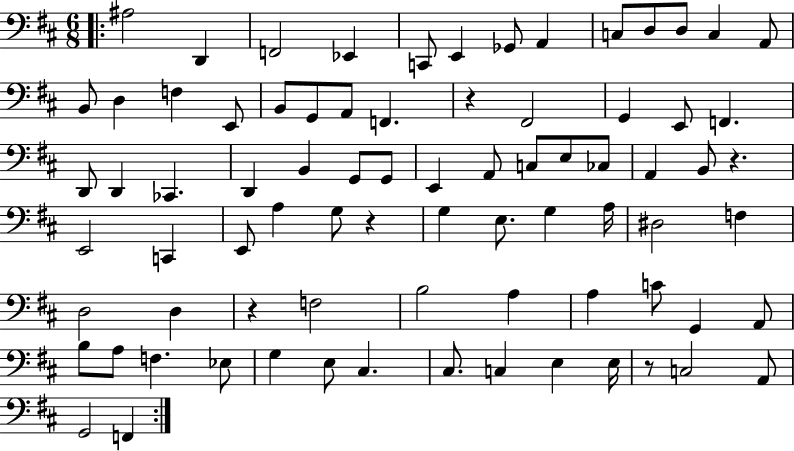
X:1
T:
M:6/8
L:1/8
K:D clef=bass
|: ^A,4 D,,2 | =F,,4 _E,,2 | =C,, E,,2 _G,, A,,2 | =C, D, D, =C,2 A,, |
B,, D,2 =F,2 E,, | B,, G,, A,, =F,,3 | z2 F,,4 | G,,2 E,, =F,,3 |
D,, D,,2 _C,,3 | D,,2 B,,2 G,, G,, | E,,2 A,, =C, E, _C, | A,,2 B,, z3 |
E,,4 =C,,2 | E,, A,2 G, z2 | G,2 E,3/2 G,2 A,/2 | ^D,4 =F,2 |
D,4 D,2 | z2 =F,4 | B,4 A,2 | A,2 =C G,,2 A,, |
B, A, =F,3 _E, | G,2 E, C,3 | C,3/2 =C,2 E,2 E,/2 | z =C,4 A,, |
G,,4 =F,,2 :|